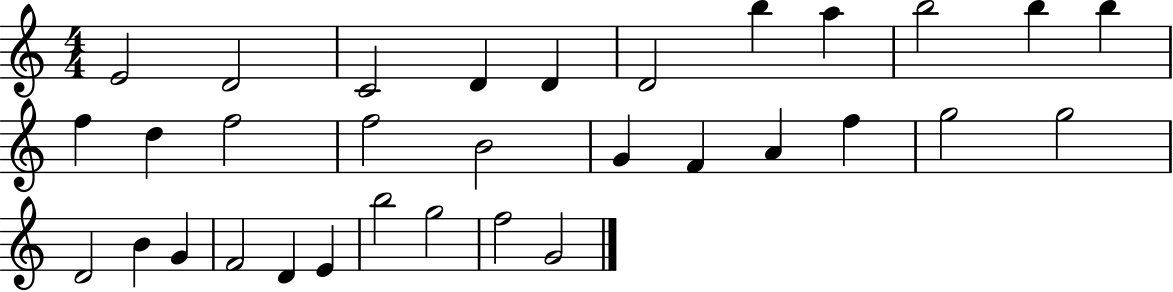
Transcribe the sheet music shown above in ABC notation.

X:1
T:
M:4/4
L:1/8
K:C
E4 D4 | C4 D2 D2 | D4 b2 a2 | b4 b2 b2 |
f2 d2 f4 | f4 B4 | G2 F2 A2 f2 | g4 g4 |
D4 B2 G2 | F4 D2 E2 | b4 g4 | f4 G4 |]